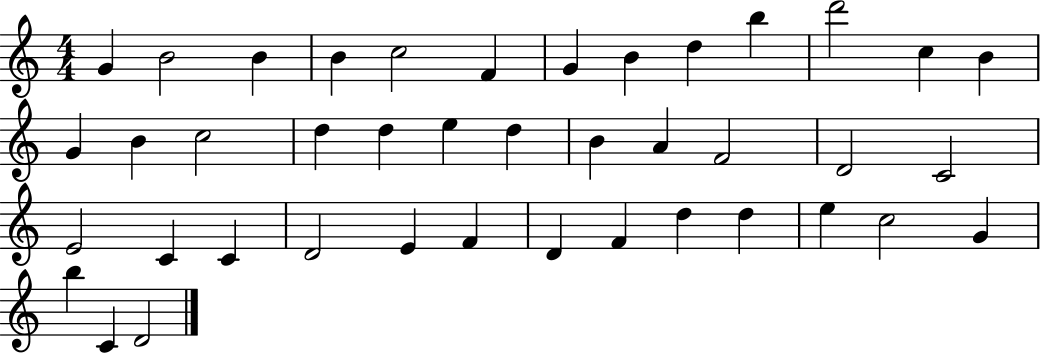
{
  \clef treble
  \numericTimeSignature
  \time 4/4
  \key c \major
  g'4 b'2 b'4 | b'4 c''2 f'4 | g'4 b'4 d''4 b''4 | d'''2 c''4 b'4 | \break g'4 b'4 c''2 | d''4 d''4 e''4 d''4 | b'4 a'4 f'2 | d'2 c'2 | \break e'2 c'4 c'4 | d'2 e'4 f'4 | d'4 f'4 d''4 d''4 | e''4 c''2 g'4 | \break b''4 c'4 d'2 | \bar "|."
}